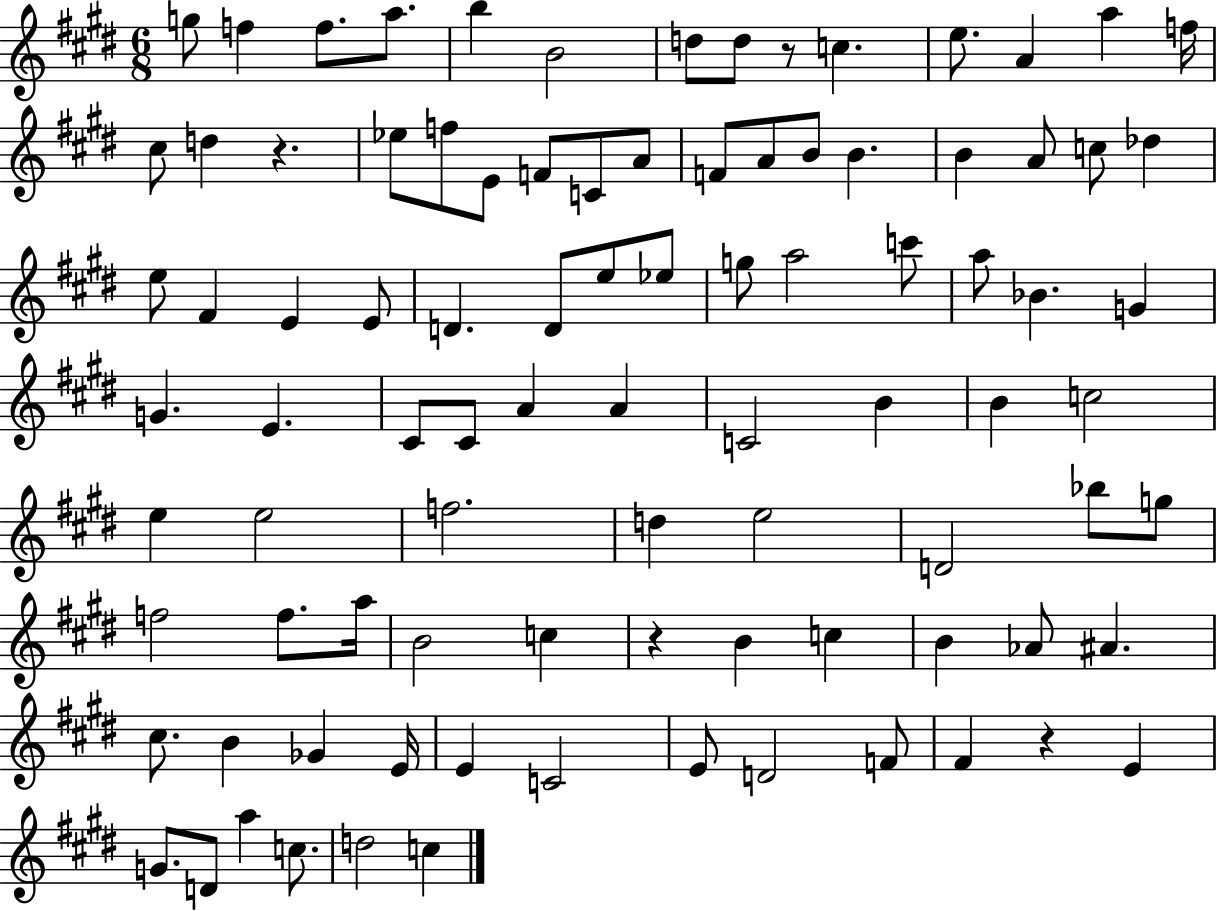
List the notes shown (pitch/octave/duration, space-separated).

G5/e F5/q F5/e. A5/e. B5/q B4/h D5/e D5/e R/e C5/q. E5/e. A4/q A5/q F5/s C#5/e D5/q R/q. Eb5/e F5/e E4/e F4/e C4/e A4/e F4/e A4/e B4/e B4/q. B4/q A4/e C5/e Db5/q E5/e F#4/q E4/q E4/e D4/q. D4/e E5/e Eb5/e G5/e A5/h C6/e A5/e Bb4/q. G4/q G4/q. E4/q. C#4/e C#4/e A4/q A4/q C4/h B4/q B4/q C5/h E5/q E5/h F5/h. D5/q E5/h D4/h Bb5/e G5/e F5/h F5/e. A5/s B4/h C5/q R/q B4/q C5/q B4/q Ab4/e A#4/q. C#5/e. B4/q Gb4/q E4/s E4/q C4/h E4/e D4/h F4/e F#4/q R/q E4/q G4/e. D4/e A5/q C5/e. D5/h C5/q